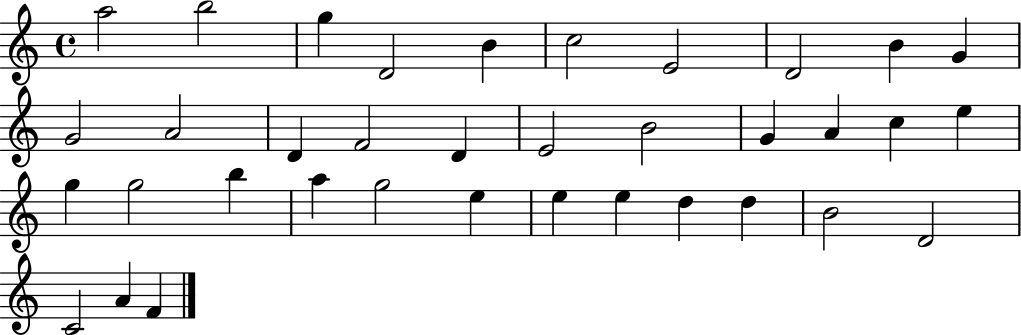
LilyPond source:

{
  \clef treble
  \time 4/4
  \defaultTimeSignature
  \key c \major
  a''2 b''2 | g''4 d'2 b'4 | c''2 e'2 | d'2 b'4 g'4 | \break g'2 a'2 | d'4 f'2 d'4 | e'2 b'2 | g'4 a'4 c''4 e''4 | \break g''4 g''2 b''4 | a''4 g''2 e''4 | e''4 e''4 d''4 d''4 | b'2 d'2 | \break c'2 a'4 f'4 | \bar "|."
}